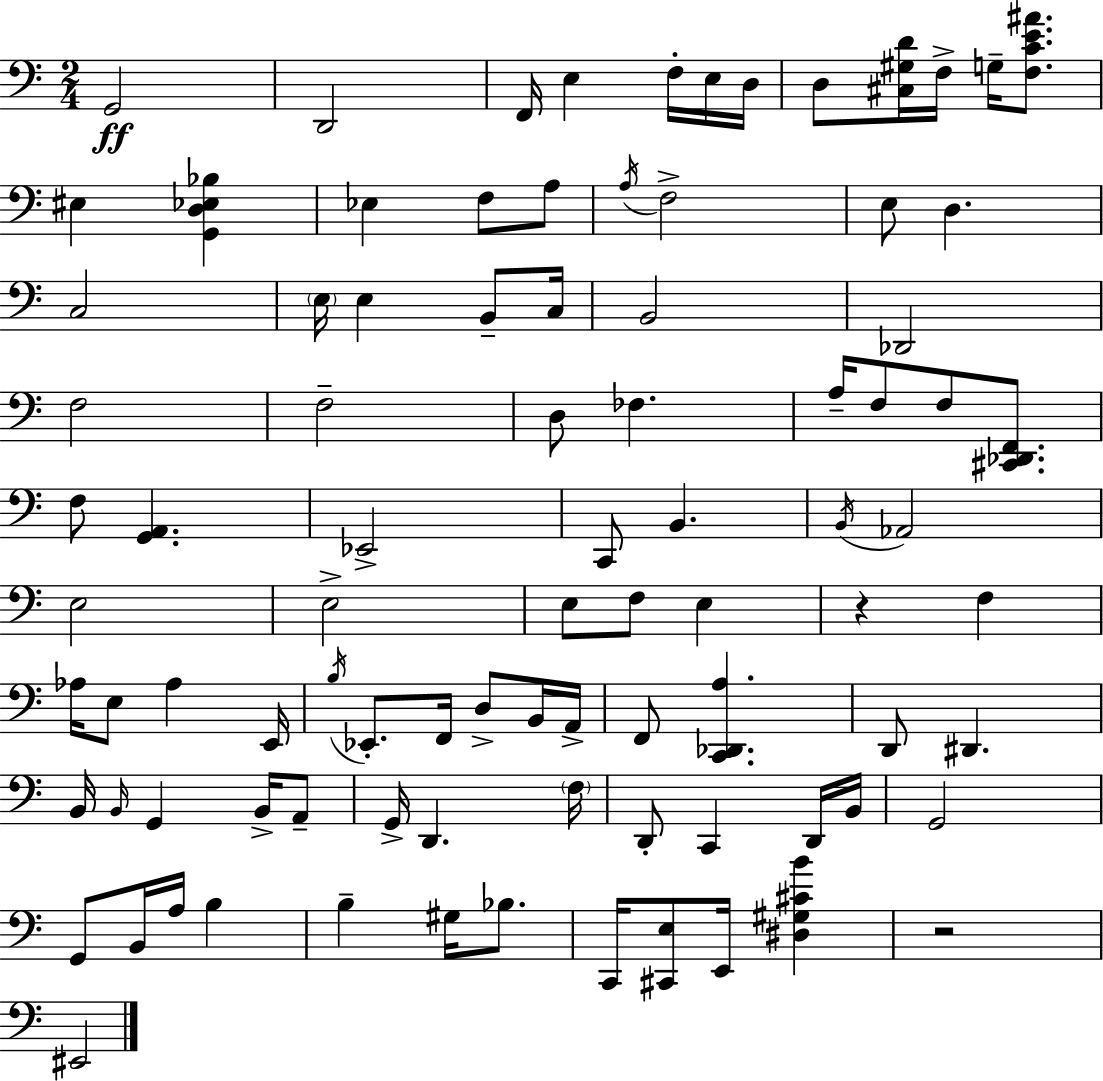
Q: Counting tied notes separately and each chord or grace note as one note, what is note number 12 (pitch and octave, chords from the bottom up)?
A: [F3,C4,E4,A#4]